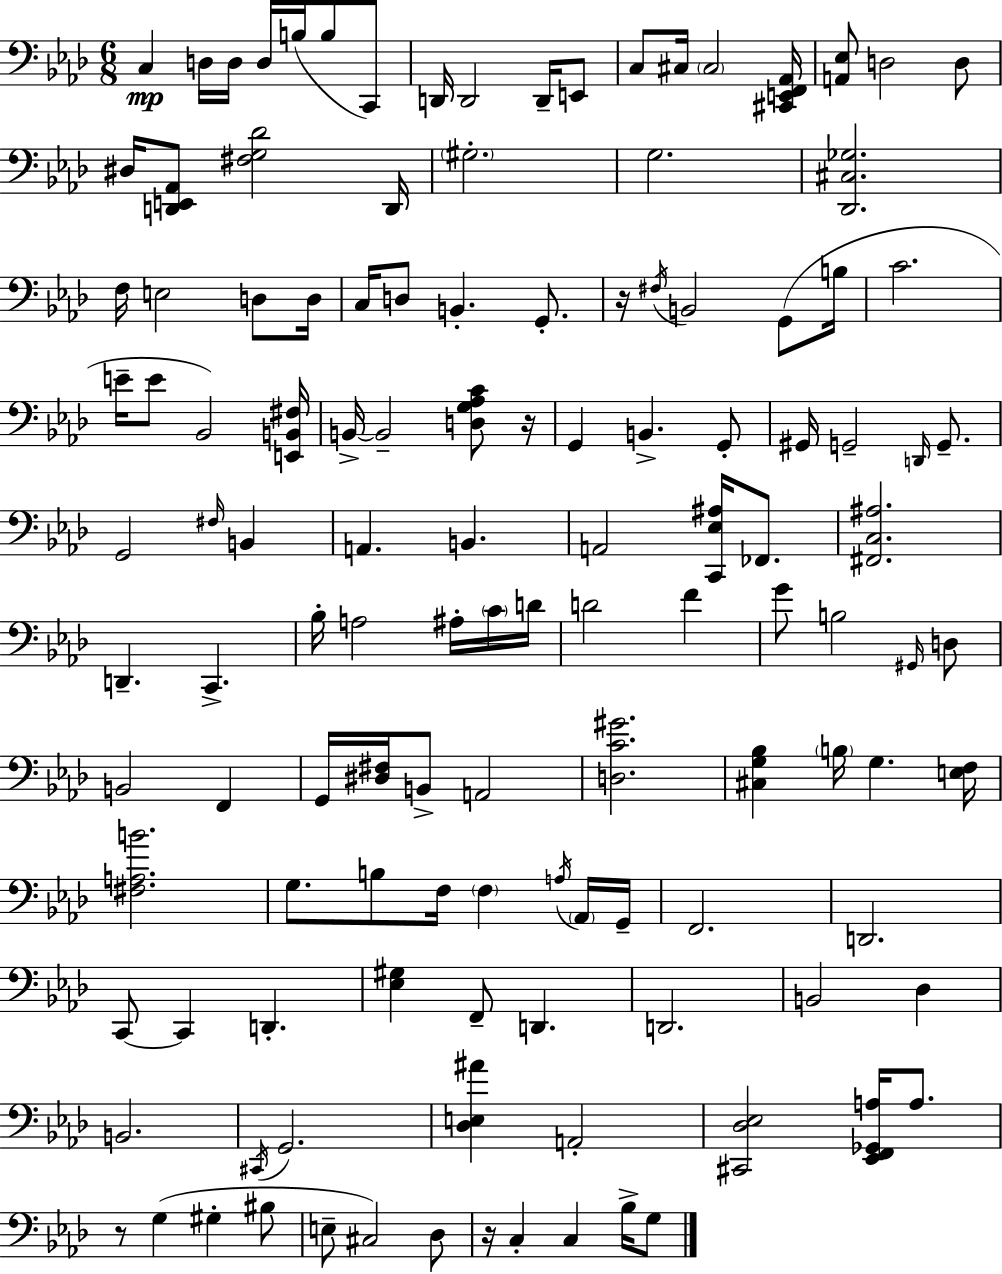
{
  \clef bass
  \numericTimeSignature
  \time 6/8
  \key f \minor
  c4\mp d16 d16 d16 b16( b8 c,8) | d,16 d,2 d,16-- e,8 | c8 cis16 \parenthesize cis2 <cis, e, f, aes,>16 | <a, ees>8 d2 d8 | \break dis16 <d, e, aes,>8 <fis g des'>2 d,16 | \parenthesize gis2.-. | g2. | <des, cis ges>2. | \break f16 e2 d8 d16 | c16 d8 b,4.-. g,8.-. | r16 \acciaccatura { fis16 } b,2 g,8( b16 | c'2. | \break e'16-- e'8 bes,2) <e, b, fis>16 | b,16->~ b,2-- <d g aes c'>8 r16 | g,4 b,4.-> g,8-. | gis,16 g,2-- \grace { d,16 } g,8.-- | \break g,2 \grace { fis16 } b,4 | a,4. b,4. | a,2 <c, ees ais>16 fes,8. | <fis, c ais>2. | \break d,4.-- c,4.-> | bes16-. a2 ais16-. \parenthesize c'16 d'16 | d'2 f'4 | g'8 b2 \grace { gis,16 } d8 | \break b,2 f,4 | g,16 <dis fis>16 b,8-> a,2 | <d c' gis'>2. | <cis g bes>4 \parenthesize b16 g4. <e f>16 | \break <fis a b'>2. | g8. b8 f16 \parenthesize f4 \acciaccatura { a16 } \parenthesize aes,16 g,16-- | f,2. | d,2. | \break c,8~ c,4 d,4.-. | <ees gis>4 f,8-- d,4. | d,2. | b,2 des4 | \break b,2. | \acciaccatura { cis,16 } g,2. | <des e ais'>4 a,2-. | <cis, des ees>2 <ees, f, ges, a>16 a8. | \break r8 g4( gis4-. bis8 | e8-- cis2) des8 | r16 c4-. c4 bes16-> g8 | \bar "|."
}